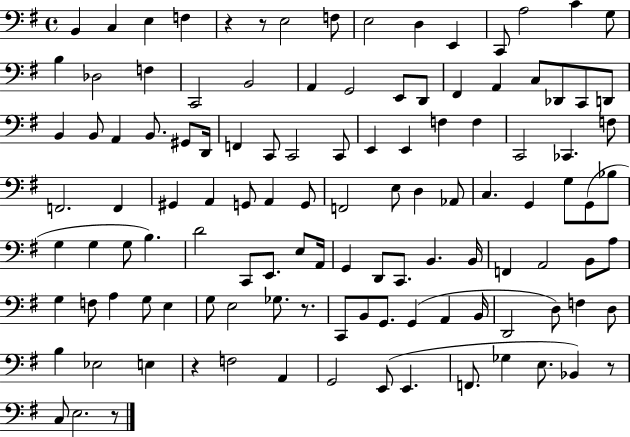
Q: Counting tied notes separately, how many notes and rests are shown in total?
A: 117